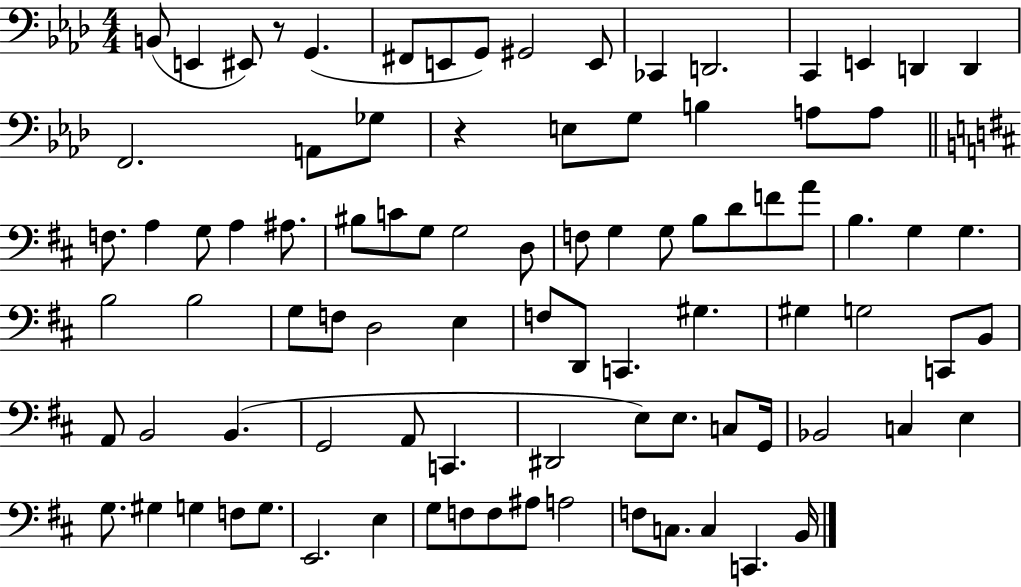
{
  \clef bass
  \numericTimeSignature
  \time 4/4
  \key aes \major
  b,8( e,4 eis,8) r8 g,4.( | fis,8 e,8 g,8) gis,2 e,8 | ces,4 d,2. | c,4 e,4 d,4 d,4 | \break f,2. a,8 ges8 | r4 e8 g8 b4 a8 a8 | \bar "||" \break \key d \major f8. a4 g8 a4 ais8. | bis8 c'8 g8 g2 d8 | f8 g4 g8 b8 d'8 f'8 a'8 | b4. g4 g4. | \break b2 b2 | g8 f8 d2 e4 | f8 d,8 c,4. gis4. | gis4 g2 c,8 b,8 | \break a,8 b,2 b,4.( | g,2 a,8 c,4. | dis,2 e8) e8. c8 g,16 | bes,2 c4 e4 | \break g8. gis4 g4 f8 g8. | e,2. e4 | g8 f8 f8 ais8 a2 | f8 c8. c4 c,4. b,16 | \break \bar "|."
}